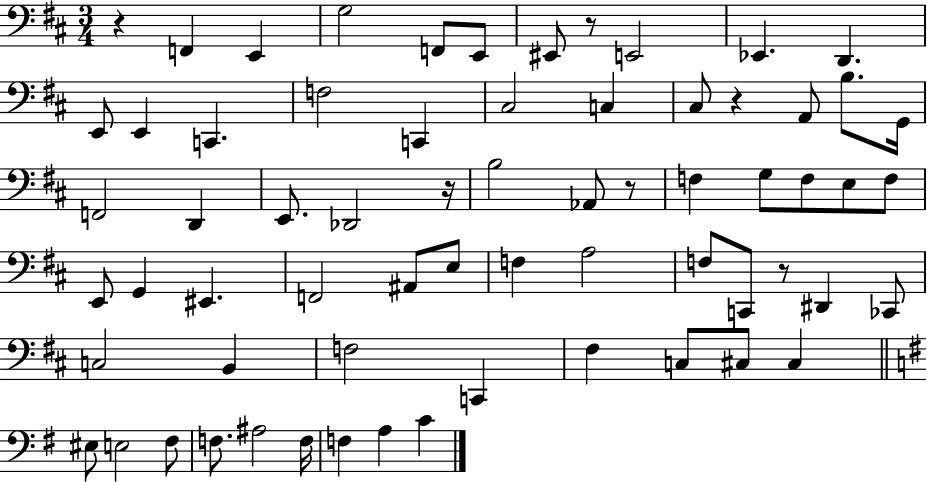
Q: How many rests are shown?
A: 6